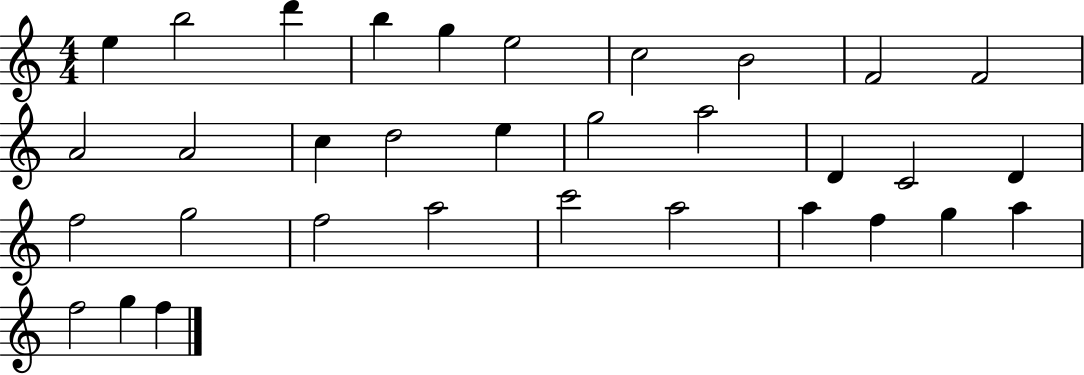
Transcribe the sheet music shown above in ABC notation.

X:1
T:
M:4/4
L:1/8
K:C
e2 b4 d'2 | b2 g2 e4 | c4 B4 | F4 F4 |
A4 A4 | c2 d4 e2 | g4 a4 | D2 C4 D2 |
f4 g4 | f4 a4 | c'4 a4 | a2 f2 g2 a2 |
f4 g2 f2 |]